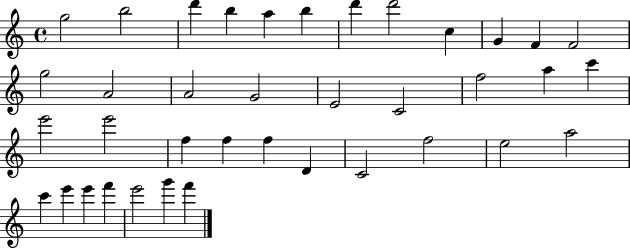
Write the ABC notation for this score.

X:1
T:
M:C
L:1/8
K:C
g4 b4 | d'2 b2 a2 b2 | d'2 d'4 c2 | G2 F2 F4 |
g4 A4 | A4 G4 | E4 C4 | f4 a2 c'2 |
e'4 e'4 | f2 f2 f2 D2 | C4 f4 | e4 a4 |
c'2 e'2 e'2 f'2 | e'4 g'2 f'2 |]